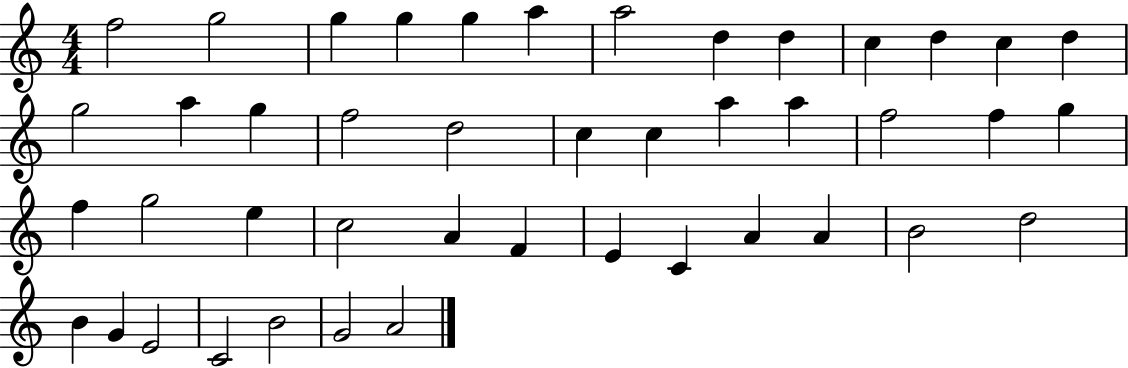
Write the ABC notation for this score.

X:1
T:
M:4/4
L:1/8
K:C
f4 g4 | g2 g2 g2 a2 | a4 d2 d2 | c2 d2 c2 d2 |
g4 a2 g2 | f4 d4 | c2 c2 a2 a2 | f4 f2 g2 |
f2 g4 e2 | c4 A2 F2 | E2 C2 A2 A2 | B4 d4 |
B2 G2 E4 | C4 B4 | G4 A4 |]